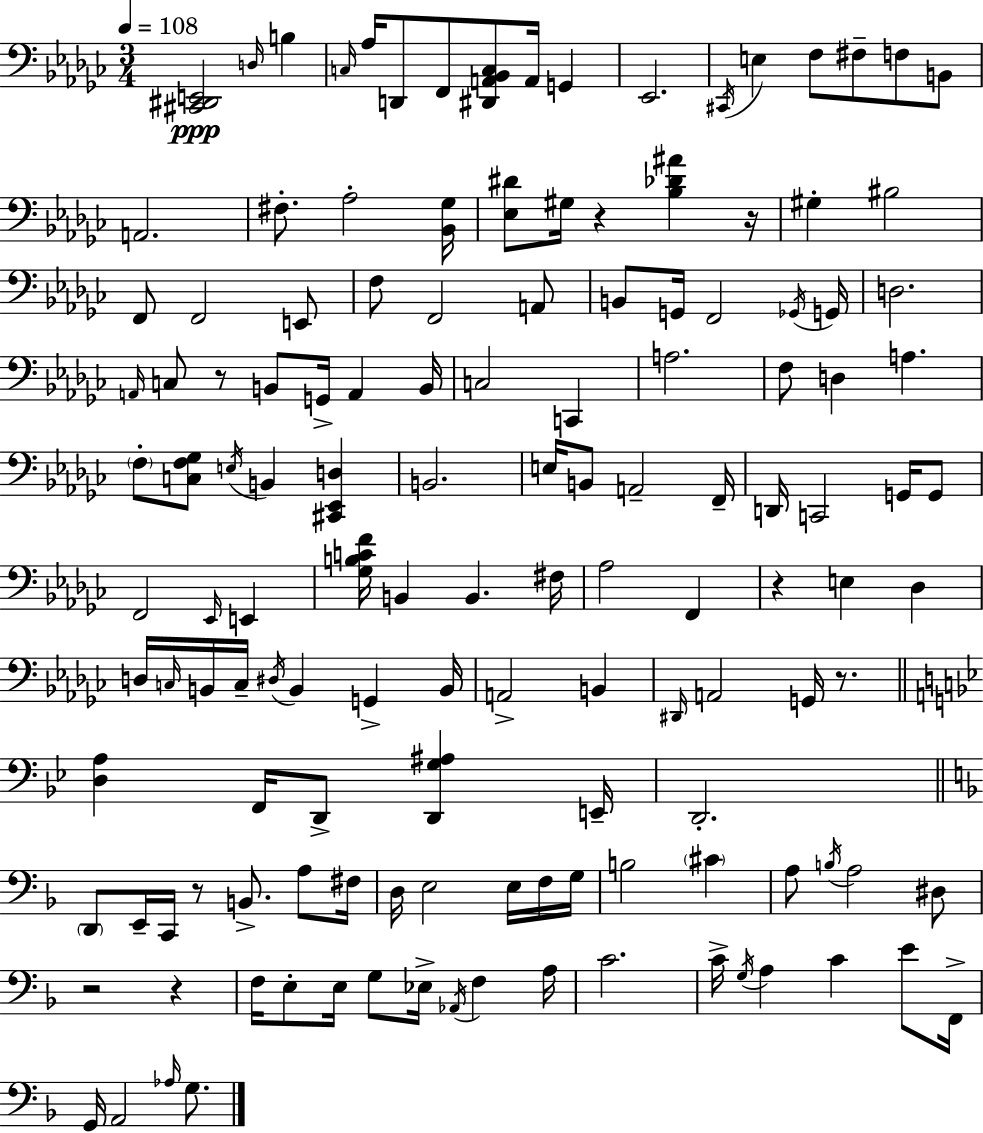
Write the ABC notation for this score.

X:1
T:
M:3/4
L:1/8
Q:1/4=108
K:Ebm clef=bass
!ppp![^C,,^D,,=E,,]4 {=D,/2} =B,2 | {=C,/2} A,/2 =D,, F,, [^D,,=A,,B,,=C,] =A,,/2 =G,,2 | E,,6 | {/^C,,/2} =E,2 F, !tenuto!^F, =F, =B,, |
=A,,6 | .^F,3/2 .A,4 [B,,G,]/2 | [E,^D] ^G,/2 z2 [B,_D^A]2 z/2 | .^G,2 ^B,4 |
F,, F,,4 =E,, | F, F,,4 =A,, | =B,, =G,,/2 F,,4 {/_G,,/2} =G,,/2 | =D,6 |
{=A,,/2} =C, z =B,, !accent!=G,,/2 =A,,2 =B,,/2 | =C,4 =C,,2 | =A,6 | F, =D,2 =A,3 |
.F, [=C,F,G,] {/=E,/2} =B,,2 [^C,,_E,,=D,]2 | =B,,6 | =E,/2 =B,, !tenuto!=A,,4 !tenuto!F,,/2 | =D,,/2 =C,,4 =G,,/2 =G,, |
F,,4 {E,,/2} =E,,2 | [G,=B,=CF]/2 =B,,2 =B,,3 ^F,/2 | A,4 F,,2 | z2 =E,2 D,2 |
=D,/2 {=C,/2} =B,,/2 !tenuto!=C,/2 {/^D,/2} =B,,2 !accent!=G,,2 =B,,/2 | !accent!=A,,4 =B,,2 | {^D,,/2} =A,,4 =G,,/2 z3/2 ||
K:Bb clef=bass
[D,A,]2 F,,/2 !accent!D,, [D,,G,^A,]2 !tenuto!=E,,/2 | .D,,6 ||
K:F clef=bass
D,, !tenuto!E,,/2 C,,/2 z !accent!=B,,3/2 A, ^F,/2 | D,/2 E,4 E,/2 F,/2 G,/2 | =B,4 ^C2 | A, {/=B,/2} A,4 ^D, |
z4 z2 | F,/2 .E, E,/2 G, !accent!_E,/2 {/_A,,/2} F,2 =A,/2 | C6 | !accent!C/2 {/G,/2} A,2 C2 E !accent!F,,/2 |
G,,/2 A,,4 {_A,/2} G,3/2 |]